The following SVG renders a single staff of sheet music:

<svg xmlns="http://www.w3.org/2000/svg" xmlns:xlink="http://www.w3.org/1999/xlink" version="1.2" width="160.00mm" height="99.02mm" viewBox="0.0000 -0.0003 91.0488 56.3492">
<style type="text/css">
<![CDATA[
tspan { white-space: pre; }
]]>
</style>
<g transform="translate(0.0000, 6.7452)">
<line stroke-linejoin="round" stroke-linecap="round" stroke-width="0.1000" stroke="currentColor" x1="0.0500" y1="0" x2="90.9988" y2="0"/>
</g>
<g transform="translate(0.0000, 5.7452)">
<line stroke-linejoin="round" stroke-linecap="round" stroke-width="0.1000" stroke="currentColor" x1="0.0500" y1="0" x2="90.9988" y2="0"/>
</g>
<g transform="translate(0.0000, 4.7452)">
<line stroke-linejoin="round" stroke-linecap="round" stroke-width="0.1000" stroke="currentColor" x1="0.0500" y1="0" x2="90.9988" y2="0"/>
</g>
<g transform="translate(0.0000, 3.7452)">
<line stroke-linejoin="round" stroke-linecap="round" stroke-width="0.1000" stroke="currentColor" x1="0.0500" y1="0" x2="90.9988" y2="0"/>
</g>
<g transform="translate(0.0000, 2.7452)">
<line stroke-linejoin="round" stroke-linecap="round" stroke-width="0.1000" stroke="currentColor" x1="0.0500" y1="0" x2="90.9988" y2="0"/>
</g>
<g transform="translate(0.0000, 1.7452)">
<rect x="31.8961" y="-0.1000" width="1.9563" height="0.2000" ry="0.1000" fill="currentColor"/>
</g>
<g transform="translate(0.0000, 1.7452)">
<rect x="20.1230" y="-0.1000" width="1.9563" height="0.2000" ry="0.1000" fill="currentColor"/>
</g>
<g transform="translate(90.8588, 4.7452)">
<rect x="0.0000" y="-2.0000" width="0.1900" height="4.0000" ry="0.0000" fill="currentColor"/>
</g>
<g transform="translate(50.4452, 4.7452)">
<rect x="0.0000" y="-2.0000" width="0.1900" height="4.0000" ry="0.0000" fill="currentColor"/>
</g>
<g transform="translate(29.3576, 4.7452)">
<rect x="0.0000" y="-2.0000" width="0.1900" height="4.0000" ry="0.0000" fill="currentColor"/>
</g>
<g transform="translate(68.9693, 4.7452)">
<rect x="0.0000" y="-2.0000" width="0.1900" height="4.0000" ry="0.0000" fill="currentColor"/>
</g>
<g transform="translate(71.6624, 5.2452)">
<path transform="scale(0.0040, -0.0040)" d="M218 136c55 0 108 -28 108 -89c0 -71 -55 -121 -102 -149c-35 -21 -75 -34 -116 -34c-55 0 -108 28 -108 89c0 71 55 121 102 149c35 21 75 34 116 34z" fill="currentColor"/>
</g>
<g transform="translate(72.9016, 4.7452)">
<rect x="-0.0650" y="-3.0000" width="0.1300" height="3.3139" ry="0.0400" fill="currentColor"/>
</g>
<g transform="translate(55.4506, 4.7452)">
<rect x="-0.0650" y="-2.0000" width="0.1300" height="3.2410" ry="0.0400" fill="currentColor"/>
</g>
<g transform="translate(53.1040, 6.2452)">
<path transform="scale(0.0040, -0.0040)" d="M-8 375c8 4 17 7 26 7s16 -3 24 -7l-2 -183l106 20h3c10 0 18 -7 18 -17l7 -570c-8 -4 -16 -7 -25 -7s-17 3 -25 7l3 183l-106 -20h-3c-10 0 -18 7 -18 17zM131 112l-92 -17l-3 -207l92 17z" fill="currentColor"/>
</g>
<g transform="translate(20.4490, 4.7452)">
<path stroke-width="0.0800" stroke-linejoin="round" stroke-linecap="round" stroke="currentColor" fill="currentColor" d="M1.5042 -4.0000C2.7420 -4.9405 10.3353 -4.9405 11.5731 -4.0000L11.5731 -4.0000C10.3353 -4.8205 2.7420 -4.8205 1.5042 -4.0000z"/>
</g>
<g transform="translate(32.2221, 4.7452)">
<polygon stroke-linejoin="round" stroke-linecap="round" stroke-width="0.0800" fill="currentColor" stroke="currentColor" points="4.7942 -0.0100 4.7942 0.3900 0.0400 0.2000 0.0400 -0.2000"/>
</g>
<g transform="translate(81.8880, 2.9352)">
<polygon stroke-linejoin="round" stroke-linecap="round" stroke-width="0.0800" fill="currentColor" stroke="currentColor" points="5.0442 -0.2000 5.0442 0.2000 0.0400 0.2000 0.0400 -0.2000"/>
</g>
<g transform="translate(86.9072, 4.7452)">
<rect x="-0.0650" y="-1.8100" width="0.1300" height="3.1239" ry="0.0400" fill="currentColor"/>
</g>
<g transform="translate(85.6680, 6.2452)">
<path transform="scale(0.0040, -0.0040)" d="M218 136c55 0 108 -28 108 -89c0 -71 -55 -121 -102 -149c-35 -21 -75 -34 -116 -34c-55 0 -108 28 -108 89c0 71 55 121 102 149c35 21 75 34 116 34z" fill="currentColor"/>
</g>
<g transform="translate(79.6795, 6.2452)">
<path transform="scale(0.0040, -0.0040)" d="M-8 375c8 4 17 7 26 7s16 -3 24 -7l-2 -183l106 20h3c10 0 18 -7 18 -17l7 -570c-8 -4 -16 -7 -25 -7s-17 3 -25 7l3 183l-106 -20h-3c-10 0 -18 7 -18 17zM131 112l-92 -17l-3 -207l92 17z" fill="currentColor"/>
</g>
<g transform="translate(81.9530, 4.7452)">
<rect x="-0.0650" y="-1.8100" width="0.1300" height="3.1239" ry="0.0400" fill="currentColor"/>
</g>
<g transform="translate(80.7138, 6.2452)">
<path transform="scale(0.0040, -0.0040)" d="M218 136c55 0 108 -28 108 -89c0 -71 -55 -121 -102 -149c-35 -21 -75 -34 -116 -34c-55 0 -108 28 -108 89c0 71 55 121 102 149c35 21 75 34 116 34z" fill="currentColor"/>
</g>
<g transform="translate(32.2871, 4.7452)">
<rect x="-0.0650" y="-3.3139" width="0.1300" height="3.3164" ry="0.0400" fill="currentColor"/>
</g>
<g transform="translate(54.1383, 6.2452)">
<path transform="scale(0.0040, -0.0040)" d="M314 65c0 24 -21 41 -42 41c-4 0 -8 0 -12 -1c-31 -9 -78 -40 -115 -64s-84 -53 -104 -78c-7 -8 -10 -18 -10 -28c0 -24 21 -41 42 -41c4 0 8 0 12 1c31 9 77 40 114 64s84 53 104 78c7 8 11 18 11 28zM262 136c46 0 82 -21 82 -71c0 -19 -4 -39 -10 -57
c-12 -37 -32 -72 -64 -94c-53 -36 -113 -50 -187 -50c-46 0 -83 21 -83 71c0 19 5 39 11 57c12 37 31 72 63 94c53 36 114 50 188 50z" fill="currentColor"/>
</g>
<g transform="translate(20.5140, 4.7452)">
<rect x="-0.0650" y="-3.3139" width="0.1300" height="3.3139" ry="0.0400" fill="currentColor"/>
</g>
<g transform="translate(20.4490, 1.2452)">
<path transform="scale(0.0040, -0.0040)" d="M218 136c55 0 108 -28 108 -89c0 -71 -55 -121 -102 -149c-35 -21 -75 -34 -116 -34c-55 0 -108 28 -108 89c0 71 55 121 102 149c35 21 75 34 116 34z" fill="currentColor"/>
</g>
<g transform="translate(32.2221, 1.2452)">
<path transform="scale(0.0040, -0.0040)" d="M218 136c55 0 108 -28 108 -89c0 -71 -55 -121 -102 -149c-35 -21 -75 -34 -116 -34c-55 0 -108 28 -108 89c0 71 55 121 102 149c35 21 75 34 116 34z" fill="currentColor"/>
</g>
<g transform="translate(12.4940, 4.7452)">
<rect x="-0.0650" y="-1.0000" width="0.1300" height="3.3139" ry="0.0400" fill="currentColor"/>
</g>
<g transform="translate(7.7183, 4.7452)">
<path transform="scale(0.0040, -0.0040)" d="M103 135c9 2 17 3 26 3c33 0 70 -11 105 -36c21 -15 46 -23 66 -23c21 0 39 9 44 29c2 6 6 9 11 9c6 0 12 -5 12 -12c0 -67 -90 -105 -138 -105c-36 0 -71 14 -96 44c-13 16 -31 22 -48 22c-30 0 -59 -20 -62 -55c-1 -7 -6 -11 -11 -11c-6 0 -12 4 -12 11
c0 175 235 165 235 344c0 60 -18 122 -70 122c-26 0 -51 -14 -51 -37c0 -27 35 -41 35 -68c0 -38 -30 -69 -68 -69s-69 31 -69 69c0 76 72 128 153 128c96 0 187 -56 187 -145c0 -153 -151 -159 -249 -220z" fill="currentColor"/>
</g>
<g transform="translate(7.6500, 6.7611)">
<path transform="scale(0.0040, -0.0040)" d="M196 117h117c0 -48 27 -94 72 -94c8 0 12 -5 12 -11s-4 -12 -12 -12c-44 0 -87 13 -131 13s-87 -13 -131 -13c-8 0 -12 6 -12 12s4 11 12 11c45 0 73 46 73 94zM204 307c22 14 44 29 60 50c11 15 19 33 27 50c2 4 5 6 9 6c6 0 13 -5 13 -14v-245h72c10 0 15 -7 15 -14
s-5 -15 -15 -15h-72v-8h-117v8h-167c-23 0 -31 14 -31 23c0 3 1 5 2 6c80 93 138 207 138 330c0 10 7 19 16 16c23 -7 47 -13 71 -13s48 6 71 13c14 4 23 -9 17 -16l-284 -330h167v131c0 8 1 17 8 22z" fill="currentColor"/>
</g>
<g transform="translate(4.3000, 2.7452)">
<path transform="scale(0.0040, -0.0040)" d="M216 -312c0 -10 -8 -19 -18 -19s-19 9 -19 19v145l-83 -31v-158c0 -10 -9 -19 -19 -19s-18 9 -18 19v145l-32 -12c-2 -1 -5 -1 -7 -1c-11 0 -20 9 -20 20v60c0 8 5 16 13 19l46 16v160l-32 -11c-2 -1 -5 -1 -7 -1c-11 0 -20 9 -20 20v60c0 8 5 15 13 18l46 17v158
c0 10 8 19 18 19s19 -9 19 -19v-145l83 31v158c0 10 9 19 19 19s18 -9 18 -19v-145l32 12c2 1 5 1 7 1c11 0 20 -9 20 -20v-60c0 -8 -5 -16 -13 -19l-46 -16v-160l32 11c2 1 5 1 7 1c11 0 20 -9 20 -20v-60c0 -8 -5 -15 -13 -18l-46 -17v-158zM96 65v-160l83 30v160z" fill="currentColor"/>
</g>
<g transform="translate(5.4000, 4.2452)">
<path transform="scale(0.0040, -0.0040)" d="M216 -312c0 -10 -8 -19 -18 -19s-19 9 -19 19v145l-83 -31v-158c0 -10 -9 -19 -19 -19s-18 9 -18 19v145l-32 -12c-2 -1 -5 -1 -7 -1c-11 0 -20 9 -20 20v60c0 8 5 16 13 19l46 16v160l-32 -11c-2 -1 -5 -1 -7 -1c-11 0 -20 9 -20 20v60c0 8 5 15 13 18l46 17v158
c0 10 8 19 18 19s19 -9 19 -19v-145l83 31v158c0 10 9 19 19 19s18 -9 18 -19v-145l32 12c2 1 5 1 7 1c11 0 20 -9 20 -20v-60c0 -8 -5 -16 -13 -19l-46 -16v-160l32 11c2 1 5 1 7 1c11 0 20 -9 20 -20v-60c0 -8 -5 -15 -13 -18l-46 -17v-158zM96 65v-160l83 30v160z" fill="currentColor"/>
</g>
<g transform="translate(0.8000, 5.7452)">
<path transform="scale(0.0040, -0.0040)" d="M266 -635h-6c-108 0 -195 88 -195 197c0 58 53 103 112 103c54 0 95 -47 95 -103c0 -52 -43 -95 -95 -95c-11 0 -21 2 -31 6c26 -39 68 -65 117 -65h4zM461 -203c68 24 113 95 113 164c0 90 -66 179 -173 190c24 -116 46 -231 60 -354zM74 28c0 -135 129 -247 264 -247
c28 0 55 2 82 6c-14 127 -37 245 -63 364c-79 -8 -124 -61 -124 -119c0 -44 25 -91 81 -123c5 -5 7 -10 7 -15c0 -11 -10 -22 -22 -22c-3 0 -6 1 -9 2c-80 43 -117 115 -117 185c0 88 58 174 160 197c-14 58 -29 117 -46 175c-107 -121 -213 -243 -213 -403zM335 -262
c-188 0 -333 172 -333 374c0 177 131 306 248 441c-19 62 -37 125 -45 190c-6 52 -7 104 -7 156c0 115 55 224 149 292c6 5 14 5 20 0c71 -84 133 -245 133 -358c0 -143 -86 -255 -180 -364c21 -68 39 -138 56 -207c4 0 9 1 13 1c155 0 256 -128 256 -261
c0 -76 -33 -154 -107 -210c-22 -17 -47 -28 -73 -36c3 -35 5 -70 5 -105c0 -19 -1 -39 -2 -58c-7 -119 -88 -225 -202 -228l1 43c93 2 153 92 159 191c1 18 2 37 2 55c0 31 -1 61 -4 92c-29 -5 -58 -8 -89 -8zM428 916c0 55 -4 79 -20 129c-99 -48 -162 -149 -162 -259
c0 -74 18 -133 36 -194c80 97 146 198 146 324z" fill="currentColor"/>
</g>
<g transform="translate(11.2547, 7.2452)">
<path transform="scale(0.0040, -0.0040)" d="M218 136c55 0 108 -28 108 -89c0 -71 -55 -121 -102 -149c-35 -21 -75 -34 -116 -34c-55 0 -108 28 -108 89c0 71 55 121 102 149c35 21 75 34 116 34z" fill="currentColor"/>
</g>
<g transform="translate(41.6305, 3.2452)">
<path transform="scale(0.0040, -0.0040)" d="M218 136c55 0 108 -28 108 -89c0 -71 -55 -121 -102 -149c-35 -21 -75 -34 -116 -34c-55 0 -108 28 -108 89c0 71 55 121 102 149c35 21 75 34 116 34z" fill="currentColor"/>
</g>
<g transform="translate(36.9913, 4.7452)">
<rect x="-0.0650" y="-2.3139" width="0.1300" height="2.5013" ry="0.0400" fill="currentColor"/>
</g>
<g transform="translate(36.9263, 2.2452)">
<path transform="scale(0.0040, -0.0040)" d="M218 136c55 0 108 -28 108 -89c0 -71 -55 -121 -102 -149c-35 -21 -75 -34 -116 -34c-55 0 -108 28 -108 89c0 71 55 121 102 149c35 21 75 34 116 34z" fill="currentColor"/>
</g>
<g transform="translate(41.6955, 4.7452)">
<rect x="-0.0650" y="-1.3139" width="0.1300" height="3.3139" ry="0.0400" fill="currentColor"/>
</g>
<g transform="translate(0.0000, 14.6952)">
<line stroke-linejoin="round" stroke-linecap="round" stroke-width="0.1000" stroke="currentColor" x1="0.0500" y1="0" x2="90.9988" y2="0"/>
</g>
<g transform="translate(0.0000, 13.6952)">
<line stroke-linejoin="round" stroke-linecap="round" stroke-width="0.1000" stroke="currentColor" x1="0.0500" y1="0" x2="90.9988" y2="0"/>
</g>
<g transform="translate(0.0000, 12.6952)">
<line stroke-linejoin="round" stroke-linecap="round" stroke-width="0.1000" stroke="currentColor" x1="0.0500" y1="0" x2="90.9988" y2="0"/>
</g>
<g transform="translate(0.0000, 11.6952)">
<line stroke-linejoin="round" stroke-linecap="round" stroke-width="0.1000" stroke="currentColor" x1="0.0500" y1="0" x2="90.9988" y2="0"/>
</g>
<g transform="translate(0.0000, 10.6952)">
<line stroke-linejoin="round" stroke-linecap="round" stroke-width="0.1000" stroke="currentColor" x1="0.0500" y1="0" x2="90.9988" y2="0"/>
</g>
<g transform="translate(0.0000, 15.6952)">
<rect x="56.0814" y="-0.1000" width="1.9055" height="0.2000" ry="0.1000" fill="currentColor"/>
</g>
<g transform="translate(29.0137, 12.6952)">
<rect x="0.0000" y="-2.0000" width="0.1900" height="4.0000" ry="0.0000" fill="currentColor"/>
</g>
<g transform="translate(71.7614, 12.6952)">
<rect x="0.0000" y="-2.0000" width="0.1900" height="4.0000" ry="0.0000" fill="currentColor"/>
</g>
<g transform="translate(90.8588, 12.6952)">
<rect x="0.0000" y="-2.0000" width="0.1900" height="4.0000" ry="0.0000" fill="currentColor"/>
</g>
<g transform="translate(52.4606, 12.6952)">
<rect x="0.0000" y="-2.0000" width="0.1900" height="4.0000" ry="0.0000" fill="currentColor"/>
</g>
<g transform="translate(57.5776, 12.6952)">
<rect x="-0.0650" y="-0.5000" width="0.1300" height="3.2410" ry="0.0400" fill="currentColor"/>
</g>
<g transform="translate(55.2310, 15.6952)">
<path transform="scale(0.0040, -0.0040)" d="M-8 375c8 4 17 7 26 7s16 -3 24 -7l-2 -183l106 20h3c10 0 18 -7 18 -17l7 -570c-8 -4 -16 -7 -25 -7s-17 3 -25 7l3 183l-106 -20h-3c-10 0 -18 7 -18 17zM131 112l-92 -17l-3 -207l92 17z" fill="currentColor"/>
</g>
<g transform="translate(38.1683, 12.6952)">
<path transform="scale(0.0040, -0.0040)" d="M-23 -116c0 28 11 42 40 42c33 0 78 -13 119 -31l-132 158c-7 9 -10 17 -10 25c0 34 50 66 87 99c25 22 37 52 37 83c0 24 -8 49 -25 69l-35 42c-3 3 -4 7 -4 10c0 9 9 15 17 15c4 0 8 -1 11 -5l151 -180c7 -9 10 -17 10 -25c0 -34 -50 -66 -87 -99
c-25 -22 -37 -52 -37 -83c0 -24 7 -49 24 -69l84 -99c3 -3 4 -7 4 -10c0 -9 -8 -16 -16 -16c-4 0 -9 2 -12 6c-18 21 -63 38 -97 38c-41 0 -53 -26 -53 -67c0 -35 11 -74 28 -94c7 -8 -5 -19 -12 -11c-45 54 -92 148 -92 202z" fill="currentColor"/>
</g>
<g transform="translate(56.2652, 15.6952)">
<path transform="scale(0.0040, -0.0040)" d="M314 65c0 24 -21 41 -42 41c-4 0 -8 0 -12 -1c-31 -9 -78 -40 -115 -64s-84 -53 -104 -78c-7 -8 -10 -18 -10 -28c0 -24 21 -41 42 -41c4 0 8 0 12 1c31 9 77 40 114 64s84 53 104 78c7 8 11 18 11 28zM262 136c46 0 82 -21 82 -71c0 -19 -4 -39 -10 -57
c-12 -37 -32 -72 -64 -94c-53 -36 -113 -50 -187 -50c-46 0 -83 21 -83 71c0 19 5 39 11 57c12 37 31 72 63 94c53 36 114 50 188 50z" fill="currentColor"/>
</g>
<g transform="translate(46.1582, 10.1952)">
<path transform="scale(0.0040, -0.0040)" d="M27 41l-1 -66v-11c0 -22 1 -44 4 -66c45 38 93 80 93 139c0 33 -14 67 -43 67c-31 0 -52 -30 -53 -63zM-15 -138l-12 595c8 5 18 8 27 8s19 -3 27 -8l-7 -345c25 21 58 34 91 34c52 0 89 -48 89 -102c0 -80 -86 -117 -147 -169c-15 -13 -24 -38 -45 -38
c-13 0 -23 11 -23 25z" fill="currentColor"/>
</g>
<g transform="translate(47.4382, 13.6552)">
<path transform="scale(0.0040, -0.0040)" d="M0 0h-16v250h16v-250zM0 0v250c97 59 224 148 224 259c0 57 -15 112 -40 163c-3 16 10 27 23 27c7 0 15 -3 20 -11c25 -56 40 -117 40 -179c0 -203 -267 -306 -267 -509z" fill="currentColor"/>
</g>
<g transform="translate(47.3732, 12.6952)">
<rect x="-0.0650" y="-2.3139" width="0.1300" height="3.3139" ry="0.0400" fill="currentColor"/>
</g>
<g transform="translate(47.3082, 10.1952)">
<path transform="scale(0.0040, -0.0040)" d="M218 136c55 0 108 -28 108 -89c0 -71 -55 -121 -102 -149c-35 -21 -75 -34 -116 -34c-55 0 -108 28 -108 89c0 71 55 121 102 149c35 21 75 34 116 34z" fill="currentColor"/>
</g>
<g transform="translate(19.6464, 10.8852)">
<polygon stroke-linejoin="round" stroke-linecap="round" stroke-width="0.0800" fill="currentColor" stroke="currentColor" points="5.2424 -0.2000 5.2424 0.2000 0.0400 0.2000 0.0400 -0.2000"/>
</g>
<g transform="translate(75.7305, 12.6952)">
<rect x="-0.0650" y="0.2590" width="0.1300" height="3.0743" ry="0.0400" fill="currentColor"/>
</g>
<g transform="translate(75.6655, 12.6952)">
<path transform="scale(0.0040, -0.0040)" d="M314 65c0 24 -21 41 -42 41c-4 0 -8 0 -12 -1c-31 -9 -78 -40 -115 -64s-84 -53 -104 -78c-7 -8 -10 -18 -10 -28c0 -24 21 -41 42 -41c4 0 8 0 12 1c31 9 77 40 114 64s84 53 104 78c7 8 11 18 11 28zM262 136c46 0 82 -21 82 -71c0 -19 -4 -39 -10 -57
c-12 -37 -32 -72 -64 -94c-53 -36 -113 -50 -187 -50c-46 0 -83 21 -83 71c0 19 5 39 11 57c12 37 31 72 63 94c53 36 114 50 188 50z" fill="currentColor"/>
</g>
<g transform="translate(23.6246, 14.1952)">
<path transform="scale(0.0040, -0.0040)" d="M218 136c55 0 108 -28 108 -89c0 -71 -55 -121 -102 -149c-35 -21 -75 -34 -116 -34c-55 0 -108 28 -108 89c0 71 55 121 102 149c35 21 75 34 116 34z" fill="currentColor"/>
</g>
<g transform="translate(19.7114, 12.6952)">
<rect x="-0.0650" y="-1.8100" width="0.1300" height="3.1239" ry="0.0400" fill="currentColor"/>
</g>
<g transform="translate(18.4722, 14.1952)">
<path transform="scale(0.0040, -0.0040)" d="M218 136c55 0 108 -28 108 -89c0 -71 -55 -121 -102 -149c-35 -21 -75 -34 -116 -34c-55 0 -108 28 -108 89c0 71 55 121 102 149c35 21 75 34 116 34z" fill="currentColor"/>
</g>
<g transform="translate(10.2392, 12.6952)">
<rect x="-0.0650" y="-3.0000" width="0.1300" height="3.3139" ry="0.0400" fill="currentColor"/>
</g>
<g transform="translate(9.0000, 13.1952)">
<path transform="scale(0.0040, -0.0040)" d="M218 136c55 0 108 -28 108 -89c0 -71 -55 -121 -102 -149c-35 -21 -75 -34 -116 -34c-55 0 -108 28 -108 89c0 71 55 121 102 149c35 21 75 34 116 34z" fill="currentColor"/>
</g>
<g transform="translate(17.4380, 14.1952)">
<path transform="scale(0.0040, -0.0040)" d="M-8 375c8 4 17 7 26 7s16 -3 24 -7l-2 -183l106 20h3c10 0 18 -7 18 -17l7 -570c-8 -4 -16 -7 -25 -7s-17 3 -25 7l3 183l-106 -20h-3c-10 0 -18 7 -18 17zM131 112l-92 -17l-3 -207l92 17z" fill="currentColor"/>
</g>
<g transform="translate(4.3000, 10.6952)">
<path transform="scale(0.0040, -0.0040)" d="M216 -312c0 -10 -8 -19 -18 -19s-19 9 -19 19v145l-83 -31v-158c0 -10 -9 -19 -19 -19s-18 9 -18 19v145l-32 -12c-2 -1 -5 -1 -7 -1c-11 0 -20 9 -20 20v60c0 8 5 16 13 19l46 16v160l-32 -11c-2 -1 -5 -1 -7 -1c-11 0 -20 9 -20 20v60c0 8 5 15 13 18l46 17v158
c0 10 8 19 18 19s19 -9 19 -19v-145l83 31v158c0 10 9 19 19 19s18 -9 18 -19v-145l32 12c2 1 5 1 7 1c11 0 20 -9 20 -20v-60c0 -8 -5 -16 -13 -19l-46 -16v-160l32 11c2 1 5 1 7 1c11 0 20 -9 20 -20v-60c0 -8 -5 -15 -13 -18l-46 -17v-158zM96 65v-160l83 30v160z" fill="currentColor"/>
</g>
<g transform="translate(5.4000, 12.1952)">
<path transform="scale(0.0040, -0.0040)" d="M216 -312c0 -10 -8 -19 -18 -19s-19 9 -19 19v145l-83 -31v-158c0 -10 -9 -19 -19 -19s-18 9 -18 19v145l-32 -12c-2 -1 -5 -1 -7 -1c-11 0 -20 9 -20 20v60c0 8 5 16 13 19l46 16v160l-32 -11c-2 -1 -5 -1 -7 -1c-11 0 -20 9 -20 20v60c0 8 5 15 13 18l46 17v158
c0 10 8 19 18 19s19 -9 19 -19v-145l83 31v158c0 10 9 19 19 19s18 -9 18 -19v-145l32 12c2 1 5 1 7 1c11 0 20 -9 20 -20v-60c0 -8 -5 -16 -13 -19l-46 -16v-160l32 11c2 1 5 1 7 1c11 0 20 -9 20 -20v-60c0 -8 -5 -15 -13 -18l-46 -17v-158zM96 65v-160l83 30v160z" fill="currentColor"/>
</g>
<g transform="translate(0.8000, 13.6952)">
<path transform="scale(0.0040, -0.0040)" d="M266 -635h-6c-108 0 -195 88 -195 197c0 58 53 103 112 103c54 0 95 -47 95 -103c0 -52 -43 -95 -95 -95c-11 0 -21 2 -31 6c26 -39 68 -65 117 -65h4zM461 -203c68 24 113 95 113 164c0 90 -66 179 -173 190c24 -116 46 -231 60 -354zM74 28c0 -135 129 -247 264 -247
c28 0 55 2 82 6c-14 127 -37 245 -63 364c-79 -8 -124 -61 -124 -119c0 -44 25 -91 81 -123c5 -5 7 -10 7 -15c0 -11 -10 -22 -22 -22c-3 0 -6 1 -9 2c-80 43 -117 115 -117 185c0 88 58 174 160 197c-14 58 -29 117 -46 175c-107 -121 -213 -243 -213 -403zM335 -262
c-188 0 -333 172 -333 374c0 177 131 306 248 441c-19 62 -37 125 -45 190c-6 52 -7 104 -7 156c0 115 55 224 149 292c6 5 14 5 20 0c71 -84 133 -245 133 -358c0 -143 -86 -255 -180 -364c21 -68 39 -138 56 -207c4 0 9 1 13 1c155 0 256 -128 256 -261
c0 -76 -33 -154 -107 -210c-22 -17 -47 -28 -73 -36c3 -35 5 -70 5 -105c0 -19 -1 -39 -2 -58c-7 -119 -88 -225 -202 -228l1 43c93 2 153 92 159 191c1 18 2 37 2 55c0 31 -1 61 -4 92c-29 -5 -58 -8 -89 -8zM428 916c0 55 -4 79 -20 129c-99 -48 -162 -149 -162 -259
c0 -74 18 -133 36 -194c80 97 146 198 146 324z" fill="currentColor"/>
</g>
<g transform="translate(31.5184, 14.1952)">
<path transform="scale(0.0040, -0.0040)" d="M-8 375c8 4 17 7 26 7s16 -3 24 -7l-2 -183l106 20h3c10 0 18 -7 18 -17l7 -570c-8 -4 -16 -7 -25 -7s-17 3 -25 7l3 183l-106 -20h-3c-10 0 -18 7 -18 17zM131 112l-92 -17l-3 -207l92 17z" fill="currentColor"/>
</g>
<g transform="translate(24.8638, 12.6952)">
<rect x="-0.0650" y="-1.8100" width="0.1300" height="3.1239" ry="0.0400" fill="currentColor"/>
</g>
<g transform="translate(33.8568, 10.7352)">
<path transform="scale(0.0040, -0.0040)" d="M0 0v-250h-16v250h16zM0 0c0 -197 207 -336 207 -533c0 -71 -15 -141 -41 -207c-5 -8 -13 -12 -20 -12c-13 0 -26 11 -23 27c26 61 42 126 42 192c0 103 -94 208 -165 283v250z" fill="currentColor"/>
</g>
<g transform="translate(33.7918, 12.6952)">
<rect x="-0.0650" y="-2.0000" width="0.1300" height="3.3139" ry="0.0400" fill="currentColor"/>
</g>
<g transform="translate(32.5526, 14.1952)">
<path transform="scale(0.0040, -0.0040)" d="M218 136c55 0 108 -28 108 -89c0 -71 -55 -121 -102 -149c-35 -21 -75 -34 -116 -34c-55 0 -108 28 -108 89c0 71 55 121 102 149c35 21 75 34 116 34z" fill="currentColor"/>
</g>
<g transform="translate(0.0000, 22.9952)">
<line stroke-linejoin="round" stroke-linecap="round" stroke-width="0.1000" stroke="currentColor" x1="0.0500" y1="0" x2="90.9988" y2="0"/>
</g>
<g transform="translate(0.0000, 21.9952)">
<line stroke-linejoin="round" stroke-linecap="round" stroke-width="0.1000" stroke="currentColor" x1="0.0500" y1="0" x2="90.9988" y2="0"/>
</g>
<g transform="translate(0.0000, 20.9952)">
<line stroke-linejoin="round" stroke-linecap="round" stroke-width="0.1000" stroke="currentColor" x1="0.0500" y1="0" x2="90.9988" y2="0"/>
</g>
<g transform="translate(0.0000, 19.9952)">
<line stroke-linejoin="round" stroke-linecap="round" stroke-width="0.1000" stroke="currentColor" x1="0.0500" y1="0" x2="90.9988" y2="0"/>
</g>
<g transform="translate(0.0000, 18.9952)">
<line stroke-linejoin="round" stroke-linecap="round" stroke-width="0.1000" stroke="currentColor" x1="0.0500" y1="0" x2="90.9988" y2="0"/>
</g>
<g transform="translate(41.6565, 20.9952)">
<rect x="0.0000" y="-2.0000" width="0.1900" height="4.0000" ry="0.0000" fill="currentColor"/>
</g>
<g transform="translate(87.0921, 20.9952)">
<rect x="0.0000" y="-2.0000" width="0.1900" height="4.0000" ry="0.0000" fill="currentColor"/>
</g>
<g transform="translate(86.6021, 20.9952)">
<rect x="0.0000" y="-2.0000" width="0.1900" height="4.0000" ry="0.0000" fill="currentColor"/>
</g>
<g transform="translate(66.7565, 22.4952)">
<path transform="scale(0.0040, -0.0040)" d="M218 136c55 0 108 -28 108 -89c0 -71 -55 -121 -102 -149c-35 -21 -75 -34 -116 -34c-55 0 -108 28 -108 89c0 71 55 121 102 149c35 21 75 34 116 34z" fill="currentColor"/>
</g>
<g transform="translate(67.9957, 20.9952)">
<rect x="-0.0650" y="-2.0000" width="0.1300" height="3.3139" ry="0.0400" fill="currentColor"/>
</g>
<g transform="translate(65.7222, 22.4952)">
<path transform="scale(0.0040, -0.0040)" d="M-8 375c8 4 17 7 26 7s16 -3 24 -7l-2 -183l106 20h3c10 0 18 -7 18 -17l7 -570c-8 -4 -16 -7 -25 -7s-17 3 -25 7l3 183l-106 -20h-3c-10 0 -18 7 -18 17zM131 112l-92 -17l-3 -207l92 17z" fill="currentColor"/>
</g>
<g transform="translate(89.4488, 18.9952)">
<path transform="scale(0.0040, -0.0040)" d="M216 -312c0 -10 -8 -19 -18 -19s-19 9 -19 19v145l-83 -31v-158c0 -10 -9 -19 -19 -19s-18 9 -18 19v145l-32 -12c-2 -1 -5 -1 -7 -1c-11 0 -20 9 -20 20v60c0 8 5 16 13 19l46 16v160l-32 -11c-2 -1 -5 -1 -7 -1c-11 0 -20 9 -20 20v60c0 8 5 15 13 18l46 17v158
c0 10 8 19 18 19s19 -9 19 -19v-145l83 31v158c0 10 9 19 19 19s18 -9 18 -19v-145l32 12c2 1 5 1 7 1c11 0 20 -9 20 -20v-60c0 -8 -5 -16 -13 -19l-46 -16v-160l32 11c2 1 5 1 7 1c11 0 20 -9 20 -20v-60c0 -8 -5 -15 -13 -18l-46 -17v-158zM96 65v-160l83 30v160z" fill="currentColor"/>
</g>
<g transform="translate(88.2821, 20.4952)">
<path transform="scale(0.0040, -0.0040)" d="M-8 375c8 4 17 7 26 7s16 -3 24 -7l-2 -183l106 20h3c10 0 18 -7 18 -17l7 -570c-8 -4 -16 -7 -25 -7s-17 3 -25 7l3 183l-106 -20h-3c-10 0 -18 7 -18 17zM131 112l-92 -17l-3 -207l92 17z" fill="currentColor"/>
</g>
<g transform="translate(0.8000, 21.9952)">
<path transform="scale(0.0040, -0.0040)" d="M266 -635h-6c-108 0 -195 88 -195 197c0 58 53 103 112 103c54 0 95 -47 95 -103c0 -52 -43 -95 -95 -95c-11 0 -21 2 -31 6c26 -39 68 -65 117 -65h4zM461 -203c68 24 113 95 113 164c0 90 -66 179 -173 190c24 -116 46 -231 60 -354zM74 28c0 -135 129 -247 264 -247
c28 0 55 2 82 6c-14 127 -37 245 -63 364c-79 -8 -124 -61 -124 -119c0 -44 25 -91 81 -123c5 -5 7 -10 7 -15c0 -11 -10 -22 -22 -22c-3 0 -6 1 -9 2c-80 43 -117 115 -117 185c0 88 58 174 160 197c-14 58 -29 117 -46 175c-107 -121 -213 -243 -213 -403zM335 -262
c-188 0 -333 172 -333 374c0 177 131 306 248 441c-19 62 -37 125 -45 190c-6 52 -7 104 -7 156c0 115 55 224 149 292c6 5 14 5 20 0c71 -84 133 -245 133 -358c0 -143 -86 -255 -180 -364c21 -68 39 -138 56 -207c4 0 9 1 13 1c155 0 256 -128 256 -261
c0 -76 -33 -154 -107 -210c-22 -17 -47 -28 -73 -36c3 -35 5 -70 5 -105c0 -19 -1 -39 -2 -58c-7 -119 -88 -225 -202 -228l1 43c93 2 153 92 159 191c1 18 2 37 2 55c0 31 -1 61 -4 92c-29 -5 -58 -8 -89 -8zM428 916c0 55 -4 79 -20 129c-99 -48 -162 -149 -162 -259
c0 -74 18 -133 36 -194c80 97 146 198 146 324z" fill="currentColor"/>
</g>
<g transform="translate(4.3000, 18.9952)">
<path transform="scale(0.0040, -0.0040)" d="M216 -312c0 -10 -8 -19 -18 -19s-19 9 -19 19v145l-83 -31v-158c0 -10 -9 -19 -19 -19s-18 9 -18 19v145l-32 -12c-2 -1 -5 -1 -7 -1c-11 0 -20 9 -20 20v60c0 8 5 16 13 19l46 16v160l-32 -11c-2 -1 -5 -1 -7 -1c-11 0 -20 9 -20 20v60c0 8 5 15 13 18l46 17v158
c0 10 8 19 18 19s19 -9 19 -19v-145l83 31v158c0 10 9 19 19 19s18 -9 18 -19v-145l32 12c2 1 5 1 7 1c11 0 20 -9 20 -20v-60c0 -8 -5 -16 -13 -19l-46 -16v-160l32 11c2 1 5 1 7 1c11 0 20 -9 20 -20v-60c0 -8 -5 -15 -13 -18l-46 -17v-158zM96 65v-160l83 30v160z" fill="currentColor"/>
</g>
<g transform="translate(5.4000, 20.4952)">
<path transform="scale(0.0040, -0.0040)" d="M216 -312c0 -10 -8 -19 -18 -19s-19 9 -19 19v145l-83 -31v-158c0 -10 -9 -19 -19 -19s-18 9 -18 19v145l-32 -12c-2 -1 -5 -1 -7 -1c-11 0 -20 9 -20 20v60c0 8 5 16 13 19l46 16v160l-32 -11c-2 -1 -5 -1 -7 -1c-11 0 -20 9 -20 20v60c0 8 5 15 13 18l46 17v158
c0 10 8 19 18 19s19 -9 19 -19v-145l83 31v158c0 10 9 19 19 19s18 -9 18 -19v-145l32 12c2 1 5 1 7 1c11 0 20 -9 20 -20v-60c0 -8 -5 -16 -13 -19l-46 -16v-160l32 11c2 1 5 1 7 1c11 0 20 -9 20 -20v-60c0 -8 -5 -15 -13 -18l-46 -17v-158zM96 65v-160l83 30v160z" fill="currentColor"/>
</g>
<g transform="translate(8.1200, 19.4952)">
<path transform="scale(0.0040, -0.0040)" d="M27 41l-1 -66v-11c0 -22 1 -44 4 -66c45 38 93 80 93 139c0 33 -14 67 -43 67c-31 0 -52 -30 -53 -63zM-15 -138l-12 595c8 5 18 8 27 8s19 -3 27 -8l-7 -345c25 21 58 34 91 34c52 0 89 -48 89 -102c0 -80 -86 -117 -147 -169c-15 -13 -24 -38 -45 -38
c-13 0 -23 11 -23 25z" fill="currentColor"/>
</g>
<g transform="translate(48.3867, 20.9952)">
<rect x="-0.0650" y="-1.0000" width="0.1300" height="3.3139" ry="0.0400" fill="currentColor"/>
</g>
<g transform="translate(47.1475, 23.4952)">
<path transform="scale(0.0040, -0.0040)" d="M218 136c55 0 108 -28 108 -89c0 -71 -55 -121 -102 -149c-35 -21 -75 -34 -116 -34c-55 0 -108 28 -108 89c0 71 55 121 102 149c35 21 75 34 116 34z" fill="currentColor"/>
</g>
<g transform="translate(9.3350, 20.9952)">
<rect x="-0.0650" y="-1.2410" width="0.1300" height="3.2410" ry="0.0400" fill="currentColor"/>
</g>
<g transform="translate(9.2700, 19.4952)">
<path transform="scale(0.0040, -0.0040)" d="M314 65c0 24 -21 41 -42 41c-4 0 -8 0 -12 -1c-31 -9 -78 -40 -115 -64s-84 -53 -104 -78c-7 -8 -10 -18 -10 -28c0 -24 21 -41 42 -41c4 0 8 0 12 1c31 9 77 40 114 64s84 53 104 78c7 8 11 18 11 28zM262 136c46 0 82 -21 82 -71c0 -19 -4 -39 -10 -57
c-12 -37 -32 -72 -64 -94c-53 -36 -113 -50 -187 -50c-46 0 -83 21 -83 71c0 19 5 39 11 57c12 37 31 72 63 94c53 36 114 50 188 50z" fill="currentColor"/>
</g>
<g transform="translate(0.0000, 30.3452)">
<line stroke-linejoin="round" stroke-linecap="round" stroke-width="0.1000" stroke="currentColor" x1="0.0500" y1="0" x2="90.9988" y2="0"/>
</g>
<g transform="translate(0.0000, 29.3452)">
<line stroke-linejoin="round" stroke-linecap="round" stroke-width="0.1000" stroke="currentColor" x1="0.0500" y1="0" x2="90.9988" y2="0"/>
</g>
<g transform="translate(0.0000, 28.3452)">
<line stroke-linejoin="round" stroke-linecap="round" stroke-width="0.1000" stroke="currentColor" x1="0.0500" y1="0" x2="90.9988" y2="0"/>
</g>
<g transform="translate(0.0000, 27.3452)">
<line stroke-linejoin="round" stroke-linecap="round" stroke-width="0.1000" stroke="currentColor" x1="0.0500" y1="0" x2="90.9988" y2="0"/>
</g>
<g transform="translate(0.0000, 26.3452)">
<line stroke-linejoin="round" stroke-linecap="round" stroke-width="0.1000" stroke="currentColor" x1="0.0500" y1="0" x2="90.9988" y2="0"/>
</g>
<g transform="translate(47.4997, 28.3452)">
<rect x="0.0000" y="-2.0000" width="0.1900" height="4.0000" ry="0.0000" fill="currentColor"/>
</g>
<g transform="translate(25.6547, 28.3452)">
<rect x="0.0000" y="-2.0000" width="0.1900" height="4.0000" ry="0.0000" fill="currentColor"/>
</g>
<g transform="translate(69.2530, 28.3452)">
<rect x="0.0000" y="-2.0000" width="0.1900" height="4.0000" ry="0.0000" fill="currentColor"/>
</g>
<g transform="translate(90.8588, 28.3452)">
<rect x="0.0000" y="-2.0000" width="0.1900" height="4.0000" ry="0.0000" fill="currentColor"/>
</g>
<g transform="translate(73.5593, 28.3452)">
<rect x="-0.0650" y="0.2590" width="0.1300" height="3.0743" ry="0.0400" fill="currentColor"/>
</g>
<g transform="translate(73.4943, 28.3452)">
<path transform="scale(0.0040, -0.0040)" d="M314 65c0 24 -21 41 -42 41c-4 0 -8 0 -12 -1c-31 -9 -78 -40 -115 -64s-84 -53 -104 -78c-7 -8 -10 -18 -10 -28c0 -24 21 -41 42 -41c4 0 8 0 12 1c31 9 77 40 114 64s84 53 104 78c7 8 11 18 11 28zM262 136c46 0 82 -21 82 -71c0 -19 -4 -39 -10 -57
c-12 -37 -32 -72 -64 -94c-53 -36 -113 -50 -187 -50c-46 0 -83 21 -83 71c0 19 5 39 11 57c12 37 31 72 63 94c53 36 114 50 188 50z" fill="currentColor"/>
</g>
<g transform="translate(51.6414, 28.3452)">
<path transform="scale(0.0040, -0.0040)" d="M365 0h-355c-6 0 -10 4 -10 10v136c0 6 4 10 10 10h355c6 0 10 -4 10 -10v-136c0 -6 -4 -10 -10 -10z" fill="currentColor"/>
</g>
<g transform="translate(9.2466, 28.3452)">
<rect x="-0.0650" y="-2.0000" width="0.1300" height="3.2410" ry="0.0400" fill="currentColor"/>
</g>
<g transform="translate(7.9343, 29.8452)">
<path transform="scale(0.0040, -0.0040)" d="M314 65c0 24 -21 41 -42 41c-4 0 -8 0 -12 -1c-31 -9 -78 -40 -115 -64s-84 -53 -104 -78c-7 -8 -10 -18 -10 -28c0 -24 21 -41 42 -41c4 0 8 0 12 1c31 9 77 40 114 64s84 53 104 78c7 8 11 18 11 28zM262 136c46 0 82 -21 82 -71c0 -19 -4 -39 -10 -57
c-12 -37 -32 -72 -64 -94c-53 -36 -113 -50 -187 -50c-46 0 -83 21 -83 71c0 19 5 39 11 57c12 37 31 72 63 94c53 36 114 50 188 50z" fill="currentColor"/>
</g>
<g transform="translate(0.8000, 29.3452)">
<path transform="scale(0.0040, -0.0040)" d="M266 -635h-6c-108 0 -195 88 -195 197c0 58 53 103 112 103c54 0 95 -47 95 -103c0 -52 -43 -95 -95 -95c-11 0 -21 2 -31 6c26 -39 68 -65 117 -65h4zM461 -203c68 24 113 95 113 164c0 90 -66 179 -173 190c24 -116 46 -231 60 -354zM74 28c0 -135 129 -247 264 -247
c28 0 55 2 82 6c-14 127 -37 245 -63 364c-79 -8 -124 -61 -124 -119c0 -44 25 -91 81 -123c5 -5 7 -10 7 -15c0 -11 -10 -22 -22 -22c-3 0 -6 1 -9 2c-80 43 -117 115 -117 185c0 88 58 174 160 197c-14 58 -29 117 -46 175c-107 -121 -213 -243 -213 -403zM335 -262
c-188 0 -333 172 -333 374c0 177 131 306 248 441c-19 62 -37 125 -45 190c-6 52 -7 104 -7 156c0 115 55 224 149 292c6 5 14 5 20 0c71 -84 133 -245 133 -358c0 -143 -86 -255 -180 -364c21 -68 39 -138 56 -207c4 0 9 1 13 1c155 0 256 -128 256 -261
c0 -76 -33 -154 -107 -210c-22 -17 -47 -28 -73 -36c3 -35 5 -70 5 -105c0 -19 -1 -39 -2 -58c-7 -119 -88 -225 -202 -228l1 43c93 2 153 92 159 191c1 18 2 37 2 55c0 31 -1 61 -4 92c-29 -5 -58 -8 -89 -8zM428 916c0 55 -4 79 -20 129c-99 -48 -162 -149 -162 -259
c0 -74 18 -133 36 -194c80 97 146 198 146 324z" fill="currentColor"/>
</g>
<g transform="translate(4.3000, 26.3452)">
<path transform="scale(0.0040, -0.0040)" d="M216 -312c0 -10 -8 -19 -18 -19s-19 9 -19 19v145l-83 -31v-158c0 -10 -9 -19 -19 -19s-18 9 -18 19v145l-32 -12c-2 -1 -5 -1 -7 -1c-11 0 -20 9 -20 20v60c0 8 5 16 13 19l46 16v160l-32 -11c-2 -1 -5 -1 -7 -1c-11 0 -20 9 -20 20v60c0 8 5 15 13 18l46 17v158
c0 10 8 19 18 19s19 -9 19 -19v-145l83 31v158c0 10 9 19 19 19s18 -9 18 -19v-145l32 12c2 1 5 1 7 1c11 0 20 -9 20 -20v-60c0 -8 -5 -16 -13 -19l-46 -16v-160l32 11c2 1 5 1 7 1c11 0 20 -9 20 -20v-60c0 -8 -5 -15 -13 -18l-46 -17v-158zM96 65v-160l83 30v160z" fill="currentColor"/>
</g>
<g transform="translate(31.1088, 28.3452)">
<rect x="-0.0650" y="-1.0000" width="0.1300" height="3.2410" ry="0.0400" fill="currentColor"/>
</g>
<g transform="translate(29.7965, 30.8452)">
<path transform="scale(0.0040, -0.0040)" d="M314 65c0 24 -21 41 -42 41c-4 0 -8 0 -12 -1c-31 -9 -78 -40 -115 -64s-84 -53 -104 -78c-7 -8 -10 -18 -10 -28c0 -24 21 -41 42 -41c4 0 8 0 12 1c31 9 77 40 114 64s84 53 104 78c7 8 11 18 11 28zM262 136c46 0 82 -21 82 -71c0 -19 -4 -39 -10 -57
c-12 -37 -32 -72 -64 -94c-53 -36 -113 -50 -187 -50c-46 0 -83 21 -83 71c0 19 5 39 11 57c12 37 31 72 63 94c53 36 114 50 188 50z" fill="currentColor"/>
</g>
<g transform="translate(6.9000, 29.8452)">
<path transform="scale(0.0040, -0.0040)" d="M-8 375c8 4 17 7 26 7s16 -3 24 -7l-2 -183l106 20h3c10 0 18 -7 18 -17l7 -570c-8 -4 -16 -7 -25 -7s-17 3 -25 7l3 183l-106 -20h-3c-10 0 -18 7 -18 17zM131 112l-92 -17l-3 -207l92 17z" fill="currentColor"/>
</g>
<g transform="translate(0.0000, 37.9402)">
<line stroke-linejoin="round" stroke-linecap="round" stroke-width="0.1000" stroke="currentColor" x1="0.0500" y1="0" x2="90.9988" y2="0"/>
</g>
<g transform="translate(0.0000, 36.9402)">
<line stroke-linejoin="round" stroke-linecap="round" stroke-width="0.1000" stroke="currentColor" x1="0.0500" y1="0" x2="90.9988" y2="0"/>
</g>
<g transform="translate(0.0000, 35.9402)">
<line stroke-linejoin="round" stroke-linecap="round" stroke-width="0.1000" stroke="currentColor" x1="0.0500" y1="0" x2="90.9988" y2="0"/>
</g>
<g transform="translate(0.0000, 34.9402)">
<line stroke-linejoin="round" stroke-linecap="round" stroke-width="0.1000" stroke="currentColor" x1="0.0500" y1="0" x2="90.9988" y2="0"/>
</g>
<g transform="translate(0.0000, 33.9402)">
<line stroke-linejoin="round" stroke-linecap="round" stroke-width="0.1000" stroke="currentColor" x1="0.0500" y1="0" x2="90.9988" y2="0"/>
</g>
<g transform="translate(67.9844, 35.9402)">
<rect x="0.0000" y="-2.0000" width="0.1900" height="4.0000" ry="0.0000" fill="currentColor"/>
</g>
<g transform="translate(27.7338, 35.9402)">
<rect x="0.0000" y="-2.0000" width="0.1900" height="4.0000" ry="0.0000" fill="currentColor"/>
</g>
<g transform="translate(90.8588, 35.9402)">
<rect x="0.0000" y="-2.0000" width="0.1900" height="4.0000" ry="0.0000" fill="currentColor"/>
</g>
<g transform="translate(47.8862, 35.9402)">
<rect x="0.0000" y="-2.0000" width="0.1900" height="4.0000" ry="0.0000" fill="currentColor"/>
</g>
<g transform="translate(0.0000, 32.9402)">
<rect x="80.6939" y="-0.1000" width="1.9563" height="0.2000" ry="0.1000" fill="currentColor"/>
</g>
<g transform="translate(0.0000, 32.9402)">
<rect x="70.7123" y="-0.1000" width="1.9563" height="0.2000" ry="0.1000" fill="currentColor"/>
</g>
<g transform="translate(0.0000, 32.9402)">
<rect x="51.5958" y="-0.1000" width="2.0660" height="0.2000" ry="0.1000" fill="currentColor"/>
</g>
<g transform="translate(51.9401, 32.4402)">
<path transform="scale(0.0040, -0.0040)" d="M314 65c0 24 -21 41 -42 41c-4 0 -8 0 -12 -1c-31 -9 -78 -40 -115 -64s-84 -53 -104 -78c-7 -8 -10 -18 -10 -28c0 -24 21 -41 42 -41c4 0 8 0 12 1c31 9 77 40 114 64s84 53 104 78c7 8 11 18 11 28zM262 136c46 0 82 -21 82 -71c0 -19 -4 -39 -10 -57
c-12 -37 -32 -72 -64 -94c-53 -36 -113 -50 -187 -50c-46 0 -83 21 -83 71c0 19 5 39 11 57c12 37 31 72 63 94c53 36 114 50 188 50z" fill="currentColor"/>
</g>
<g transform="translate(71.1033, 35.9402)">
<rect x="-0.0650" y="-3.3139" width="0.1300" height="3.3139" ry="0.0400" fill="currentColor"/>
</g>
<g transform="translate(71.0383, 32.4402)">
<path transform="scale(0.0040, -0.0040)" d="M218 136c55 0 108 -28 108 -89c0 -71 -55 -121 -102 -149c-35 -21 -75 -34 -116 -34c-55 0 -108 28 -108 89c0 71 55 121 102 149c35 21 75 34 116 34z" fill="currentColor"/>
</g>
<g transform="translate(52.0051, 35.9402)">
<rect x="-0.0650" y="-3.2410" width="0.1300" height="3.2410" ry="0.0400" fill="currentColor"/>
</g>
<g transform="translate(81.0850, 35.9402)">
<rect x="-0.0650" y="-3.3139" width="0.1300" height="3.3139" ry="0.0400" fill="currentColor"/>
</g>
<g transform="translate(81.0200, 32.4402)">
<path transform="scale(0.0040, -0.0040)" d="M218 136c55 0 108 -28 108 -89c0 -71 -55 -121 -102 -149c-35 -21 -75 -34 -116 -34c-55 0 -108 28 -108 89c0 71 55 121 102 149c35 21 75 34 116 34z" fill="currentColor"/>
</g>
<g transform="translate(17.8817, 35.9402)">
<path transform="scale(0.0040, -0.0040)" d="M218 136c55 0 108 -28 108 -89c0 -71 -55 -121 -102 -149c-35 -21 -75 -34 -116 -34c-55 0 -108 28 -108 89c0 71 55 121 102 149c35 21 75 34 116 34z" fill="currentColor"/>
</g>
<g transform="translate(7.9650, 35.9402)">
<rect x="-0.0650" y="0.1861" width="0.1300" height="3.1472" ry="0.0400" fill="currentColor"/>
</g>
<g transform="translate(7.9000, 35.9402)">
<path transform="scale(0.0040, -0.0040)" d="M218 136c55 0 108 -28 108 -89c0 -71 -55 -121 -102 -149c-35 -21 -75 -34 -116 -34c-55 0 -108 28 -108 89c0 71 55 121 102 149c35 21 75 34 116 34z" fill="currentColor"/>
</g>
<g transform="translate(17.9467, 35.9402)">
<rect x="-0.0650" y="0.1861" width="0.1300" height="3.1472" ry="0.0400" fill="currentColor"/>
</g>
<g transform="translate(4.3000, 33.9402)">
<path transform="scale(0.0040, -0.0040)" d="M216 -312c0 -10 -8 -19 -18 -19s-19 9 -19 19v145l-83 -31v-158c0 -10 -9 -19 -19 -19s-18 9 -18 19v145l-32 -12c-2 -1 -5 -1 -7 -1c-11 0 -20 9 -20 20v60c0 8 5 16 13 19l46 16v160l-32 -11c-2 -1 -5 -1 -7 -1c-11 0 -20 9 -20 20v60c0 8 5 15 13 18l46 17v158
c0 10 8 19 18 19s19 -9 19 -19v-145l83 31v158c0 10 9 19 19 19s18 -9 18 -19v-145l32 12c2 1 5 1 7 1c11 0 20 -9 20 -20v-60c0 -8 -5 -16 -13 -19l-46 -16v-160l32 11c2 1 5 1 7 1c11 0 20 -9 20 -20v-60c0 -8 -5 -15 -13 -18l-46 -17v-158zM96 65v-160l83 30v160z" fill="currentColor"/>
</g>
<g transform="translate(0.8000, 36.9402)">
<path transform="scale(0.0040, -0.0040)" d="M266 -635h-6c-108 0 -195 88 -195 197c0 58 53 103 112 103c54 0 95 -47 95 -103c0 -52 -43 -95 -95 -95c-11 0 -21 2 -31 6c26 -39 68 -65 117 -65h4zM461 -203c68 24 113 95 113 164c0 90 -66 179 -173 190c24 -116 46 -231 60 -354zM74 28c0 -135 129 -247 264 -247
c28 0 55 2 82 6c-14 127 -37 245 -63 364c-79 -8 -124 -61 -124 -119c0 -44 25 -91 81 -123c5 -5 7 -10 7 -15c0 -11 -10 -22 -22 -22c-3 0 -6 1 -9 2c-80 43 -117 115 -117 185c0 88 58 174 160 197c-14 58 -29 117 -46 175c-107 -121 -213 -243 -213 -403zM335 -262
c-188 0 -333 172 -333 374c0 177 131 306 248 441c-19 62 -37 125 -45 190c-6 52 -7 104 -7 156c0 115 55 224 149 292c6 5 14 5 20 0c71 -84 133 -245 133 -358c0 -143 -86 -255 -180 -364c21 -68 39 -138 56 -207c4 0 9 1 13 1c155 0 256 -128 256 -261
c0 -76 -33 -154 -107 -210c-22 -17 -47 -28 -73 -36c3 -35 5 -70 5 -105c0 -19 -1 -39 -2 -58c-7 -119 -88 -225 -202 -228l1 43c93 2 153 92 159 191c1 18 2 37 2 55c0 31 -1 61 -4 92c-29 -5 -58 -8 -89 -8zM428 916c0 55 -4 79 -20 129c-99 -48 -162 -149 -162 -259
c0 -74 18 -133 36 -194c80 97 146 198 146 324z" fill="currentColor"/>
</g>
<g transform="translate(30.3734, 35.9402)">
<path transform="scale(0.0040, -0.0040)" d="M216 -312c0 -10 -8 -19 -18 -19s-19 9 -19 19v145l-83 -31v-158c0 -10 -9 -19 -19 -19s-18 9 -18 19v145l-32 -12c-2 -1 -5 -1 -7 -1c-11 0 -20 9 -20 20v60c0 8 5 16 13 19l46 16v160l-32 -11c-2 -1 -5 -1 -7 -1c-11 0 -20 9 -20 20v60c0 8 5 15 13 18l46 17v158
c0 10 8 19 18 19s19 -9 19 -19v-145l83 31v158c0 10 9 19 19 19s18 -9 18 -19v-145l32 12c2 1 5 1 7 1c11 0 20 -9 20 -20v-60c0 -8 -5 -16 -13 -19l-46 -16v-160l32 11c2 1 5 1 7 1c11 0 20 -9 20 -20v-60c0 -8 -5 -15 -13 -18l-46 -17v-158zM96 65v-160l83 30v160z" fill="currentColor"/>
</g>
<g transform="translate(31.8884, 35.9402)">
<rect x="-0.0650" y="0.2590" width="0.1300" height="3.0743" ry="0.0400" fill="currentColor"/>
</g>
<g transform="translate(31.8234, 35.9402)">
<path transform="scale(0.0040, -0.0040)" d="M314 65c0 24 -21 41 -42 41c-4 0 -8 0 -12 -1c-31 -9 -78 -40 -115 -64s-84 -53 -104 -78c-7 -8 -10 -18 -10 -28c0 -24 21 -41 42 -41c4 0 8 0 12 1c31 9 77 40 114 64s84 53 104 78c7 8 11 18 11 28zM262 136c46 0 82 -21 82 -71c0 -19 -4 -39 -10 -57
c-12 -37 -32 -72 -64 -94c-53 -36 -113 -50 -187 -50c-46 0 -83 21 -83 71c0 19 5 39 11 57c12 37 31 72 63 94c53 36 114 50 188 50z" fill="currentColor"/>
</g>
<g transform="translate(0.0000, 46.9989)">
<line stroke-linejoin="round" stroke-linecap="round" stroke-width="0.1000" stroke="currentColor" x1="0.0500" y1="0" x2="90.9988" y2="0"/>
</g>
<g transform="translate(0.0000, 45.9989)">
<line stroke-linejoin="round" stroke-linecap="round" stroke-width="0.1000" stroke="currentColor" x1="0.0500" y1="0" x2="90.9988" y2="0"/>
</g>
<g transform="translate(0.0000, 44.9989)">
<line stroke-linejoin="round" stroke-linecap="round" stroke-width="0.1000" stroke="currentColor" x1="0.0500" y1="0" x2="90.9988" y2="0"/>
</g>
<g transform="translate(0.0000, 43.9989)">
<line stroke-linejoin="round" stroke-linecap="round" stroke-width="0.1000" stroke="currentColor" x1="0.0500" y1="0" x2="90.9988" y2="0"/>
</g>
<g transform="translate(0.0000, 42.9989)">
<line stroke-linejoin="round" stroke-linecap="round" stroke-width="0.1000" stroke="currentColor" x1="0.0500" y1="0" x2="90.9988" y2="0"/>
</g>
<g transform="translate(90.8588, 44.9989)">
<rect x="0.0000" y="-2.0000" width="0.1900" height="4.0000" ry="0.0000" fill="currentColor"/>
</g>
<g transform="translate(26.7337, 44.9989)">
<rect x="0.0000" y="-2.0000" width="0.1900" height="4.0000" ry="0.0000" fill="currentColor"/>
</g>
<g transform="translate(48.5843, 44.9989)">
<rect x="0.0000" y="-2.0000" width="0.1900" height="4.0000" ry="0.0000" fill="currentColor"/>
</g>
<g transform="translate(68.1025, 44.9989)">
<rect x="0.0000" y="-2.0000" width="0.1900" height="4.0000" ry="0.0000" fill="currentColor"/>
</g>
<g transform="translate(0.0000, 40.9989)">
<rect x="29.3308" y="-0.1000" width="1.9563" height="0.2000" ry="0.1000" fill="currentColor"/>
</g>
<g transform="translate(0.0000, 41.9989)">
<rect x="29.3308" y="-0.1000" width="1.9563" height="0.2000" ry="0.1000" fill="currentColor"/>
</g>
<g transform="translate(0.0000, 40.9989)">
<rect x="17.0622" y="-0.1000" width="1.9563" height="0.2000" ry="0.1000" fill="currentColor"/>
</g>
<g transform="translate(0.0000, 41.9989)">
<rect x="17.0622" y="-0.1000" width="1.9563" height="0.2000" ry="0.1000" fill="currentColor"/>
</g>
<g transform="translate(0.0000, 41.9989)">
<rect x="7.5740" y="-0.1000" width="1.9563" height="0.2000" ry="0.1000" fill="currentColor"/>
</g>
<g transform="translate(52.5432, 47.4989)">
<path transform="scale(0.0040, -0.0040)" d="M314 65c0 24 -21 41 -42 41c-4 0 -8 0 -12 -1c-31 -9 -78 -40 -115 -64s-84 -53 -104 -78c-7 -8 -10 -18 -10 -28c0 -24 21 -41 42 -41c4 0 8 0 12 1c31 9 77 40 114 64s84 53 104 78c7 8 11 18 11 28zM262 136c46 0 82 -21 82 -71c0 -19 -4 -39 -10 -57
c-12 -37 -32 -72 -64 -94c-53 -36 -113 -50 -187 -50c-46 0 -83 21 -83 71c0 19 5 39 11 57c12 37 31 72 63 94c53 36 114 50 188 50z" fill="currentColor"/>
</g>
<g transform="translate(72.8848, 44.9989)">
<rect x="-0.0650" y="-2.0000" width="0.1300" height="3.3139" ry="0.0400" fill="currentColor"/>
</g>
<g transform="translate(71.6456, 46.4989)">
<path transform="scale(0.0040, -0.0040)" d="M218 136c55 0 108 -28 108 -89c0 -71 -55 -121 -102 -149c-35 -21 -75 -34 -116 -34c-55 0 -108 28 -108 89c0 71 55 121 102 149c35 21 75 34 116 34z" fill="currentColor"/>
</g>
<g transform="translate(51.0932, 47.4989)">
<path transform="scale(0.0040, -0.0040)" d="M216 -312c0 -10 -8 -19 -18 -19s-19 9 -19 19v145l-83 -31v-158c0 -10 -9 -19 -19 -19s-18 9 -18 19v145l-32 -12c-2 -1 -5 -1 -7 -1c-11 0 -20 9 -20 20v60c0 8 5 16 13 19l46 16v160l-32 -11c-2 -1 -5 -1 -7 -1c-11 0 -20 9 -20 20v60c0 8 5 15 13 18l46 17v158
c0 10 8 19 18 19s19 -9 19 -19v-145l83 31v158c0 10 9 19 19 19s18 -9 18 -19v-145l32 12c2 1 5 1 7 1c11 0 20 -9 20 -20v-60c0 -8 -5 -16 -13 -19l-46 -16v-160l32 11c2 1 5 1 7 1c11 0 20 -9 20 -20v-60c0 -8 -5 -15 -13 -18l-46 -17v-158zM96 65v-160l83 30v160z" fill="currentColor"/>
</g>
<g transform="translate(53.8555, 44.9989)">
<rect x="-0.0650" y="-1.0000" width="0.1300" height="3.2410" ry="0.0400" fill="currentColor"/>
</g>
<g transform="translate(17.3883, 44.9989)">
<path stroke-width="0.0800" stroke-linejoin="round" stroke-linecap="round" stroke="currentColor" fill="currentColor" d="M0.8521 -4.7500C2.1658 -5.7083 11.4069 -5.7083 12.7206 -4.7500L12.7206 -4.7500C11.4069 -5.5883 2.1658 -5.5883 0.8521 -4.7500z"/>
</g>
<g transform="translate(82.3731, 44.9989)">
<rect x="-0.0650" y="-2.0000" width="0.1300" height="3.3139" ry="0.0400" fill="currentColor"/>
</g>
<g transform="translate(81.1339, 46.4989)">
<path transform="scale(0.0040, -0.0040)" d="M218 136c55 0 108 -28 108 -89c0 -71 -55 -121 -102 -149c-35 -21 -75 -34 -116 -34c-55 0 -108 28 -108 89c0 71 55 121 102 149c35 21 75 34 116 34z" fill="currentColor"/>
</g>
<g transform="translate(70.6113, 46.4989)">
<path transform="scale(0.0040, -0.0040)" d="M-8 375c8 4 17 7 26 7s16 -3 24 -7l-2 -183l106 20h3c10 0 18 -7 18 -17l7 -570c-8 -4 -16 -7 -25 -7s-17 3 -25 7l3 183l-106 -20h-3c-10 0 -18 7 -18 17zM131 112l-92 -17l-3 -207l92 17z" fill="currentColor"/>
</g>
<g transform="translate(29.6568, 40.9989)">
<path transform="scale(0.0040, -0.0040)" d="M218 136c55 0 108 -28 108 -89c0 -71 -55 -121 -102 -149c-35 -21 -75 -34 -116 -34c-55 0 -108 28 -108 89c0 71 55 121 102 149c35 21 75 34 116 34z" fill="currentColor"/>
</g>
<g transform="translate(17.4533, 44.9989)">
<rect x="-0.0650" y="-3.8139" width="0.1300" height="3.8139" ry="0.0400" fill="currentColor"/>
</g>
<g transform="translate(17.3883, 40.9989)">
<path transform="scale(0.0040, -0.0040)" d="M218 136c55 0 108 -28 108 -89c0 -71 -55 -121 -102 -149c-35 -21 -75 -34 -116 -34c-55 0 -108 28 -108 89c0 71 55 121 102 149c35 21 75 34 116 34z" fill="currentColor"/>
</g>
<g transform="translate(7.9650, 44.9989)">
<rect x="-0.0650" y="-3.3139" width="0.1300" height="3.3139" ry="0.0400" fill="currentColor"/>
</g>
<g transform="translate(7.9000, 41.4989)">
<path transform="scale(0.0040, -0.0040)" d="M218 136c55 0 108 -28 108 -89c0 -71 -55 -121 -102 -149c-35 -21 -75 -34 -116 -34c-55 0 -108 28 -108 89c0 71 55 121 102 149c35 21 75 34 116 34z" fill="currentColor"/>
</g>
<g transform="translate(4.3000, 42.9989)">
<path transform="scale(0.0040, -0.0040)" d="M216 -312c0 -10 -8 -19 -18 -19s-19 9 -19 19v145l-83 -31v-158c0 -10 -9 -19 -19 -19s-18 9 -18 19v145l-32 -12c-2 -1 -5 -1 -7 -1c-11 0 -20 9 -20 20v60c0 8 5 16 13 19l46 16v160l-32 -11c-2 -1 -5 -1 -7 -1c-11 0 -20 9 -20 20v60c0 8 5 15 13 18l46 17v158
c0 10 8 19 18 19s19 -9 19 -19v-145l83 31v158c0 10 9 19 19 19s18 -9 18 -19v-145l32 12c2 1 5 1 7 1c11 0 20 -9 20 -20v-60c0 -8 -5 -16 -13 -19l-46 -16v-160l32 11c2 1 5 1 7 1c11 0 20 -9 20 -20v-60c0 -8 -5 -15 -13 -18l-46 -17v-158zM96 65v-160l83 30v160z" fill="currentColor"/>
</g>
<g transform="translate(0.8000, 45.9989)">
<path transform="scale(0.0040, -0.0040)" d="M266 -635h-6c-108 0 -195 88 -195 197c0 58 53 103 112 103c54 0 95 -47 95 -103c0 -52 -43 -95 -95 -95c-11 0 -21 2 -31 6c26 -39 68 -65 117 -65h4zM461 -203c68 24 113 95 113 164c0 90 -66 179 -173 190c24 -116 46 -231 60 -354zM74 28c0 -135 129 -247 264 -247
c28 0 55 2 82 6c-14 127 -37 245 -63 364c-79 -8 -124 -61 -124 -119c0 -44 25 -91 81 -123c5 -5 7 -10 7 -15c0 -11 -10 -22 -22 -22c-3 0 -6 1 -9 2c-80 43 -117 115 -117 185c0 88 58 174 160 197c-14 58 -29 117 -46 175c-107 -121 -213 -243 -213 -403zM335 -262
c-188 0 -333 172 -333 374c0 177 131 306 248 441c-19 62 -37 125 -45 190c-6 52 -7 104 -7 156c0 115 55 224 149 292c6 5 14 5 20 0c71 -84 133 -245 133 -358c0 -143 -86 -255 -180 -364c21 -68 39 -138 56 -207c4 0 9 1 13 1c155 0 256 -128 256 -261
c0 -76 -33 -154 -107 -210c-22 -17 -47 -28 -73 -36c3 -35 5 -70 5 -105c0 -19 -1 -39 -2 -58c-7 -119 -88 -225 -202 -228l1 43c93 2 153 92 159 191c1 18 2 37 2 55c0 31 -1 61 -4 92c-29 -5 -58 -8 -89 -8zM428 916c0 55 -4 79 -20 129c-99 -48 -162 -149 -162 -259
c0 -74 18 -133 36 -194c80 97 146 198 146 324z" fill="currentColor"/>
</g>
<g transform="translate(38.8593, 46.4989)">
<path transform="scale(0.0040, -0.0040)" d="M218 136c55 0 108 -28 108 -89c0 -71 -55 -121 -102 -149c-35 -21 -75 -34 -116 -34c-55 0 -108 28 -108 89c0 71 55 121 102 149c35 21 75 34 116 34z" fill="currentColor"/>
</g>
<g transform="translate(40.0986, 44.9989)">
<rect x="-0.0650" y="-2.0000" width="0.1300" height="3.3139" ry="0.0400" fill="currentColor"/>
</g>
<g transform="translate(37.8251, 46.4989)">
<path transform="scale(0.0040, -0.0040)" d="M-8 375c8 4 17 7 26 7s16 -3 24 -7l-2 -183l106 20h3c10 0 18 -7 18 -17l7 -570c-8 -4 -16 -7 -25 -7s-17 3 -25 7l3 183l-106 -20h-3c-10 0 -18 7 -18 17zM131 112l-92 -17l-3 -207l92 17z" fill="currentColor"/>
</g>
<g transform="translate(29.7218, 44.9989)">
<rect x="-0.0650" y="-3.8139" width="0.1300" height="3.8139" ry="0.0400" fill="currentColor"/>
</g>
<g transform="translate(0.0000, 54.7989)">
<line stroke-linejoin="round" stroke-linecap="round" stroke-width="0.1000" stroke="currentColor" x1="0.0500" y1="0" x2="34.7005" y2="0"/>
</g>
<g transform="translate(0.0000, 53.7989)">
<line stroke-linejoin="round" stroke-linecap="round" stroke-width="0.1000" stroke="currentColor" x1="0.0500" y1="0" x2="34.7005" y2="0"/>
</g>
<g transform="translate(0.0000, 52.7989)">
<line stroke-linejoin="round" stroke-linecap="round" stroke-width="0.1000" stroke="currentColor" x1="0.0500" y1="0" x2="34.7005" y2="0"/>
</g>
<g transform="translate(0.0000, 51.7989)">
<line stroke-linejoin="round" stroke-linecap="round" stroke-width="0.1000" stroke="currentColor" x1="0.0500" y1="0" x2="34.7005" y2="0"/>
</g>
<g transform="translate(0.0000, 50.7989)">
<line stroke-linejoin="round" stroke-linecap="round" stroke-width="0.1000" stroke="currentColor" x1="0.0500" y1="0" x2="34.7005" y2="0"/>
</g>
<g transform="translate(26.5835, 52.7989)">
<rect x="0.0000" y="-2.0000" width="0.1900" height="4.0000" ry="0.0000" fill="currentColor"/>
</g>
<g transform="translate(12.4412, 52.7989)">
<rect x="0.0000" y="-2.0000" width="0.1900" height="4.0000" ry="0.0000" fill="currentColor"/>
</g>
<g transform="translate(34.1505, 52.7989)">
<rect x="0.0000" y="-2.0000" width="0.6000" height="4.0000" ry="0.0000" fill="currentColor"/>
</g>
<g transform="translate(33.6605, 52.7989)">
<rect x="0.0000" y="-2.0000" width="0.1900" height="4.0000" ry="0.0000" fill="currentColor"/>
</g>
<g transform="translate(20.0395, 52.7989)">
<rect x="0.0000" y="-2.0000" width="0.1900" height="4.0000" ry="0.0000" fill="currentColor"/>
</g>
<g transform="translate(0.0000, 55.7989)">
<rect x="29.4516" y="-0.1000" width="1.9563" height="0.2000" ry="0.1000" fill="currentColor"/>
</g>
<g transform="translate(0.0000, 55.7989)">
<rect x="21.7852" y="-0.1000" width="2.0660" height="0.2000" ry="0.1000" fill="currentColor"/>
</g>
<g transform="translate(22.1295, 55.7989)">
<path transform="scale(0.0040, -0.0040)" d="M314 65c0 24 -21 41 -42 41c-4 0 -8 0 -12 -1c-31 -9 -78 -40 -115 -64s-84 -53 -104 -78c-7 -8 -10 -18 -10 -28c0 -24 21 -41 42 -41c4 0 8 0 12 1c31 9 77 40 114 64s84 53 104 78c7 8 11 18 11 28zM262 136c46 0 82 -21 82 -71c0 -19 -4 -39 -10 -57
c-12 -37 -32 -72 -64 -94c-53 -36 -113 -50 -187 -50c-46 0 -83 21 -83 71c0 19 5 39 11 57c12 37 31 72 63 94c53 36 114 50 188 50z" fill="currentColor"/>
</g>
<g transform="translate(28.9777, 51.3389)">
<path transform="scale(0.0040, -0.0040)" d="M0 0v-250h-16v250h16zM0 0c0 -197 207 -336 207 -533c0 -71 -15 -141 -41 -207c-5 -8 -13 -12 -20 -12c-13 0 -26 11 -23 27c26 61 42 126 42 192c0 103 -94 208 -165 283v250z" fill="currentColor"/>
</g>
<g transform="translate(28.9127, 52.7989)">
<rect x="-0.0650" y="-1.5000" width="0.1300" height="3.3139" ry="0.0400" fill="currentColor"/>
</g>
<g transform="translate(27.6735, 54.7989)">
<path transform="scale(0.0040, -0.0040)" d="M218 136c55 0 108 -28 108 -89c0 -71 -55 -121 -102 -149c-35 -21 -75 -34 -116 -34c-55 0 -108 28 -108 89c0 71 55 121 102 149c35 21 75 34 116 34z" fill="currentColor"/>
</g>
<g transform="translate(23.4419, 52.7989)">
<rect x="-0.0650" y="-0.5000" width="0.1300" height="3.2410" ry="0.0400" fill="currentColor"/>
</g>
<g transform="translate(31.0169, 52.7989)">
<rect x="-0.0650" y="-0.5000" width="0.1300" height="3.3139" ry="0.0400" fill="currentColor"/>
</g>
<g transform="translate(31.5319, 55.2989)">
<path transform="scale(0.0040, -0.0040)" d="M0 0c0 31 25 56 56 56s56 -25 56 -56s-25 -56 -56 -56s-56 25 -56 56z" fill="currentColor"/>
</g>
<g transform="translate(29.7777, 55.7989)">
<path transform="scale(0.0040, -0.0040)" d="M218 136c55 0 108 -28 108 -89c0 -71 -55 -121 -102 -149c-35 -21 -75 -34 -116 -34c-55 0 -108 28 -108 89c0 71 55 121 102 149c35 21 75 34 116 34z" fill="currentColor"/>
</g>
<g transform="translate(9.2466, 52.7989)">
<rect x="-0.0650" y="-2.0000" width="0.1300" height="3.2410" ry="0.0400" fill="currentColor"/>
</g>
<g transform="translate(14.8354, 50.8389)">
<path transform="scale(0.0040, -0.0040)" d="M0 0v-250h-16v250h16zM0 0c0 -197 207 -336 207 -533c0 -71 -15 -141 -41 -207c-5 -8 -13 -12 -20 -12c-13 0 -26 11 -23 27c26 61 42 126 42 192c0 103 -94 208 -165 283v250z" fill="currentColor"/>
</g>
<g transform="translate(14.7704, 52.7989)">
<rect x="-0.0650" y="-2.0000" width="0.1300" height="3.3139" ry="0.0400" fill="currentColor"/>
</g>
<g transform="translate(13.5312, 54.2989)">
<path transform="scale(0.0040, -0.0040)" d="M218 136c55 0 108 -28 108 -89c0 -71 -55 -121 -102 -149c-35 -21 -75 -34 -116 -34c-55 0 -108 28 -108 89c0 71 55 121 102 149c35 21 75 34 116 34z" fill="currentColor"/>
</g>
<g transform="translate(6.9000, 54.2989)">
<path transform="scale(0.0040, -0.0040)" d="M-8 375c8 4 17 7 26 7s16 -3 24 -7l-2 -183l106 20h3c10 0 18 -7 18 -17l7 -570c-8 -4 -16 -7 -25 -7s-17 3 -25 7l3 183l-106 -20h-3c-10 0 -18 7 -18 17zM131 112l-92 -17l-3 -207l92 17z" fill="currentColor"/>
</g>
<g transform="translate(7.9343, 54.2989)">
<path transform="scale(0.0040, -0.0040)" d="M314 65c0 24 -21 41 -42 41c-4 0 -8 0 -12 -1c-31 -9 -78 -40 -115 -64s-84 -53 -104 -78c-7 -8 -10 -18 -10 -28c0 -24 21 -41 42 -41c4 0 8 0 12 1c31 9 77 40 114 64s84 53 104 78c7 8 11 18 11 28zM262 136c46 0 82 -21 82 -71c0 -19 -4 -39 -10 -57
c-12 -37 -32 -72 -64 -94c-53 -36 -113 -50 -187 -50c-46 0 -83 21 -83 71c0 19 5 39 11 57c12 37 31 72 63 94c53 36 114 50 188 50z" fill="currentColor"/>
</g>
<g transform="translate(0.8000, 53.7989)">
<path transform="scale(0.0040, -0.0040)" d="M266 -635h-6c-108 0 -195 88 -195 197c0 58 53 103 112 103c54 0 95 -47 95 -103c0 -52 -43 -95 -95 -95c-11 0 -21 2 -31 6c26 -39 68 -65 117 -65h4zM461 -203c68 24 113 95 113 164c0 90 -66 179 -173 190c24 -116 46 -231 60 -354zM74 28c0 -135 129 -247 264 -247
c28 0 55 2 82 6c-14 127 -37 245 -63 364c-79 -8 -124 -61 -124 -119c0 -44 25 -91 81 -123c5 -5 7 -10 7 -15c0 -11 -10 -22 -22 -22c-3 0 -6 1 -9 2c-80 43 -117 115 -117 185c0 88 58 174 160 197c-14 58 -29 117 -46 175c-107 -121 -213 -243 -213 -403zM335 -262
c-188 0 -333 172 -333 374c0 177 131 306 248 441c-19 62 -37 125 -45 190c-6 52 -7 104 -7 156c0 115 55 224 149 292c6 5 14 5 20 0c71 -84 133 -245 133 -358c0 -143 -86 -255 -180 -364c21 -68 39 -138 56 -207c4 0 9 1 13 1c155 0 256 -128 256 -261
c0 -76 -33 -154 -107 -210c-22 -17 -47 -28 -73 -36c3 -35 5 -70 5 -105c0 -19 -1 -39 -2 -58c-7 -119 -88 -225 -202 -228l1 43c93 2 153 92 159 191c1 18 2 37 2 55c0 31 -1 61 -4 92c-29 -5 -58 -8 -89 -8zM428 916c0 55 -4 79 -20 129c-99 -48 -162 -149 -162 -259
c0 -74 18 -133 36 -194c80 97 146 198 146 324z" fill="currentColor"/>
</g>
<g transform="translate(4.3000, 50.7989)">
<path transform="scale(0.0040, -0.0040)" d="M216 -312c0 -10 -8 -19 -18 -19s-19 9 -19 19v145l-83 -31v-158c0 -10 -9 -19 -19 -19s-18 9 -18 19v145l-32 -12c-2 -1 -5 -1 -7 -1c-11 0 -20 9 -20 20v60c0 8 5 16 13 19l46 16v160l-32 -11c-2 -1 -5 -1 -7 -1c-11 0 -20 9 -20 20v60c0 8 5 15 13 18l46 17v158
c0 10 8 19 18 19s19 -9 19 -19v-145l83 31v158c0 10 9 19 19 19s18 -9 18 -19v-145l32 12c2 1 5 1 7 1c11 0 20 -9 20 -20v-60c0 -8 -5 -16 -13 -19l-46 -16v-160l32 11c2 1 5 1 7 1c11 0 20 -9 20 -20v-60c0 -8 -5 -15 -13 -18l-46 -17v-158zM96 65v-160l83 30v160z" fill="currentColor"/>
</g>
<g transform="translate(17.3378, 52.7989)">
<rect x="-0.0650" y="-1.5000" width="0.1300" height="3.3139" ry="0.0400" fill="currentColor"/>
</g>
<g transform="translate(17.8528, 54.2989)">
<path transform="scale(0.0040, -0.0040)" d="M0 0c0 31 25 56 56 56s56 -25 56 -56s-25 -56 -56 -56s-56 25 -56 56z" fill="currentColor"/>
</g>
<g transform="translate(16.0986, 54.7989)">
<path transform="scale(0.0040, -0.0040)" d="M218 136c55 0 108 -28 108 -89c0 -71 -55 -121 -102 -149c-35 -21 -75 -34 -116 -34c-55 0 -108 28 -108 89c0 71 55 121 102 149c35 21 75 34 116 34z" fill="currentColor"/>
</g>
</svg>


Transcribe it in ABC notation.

X:1
T:
M:2/4
L:1/8
K:D
D2 b2- | b g e2 | =F4 | A2 =F =F |
A2 =F =F | =F z2 _g | =C4 | B4 |
_e4 | D2 =F2 ||
K:Em
=F4 | D4 | z4 | B4 |
B2 B2 | ^B4 | b4 | b2 b2 |
b2 c'2- | c'2 =F2 | ^D4 | =F2 =F2 |
=F4 | F E3 | C4 | E C3 |]